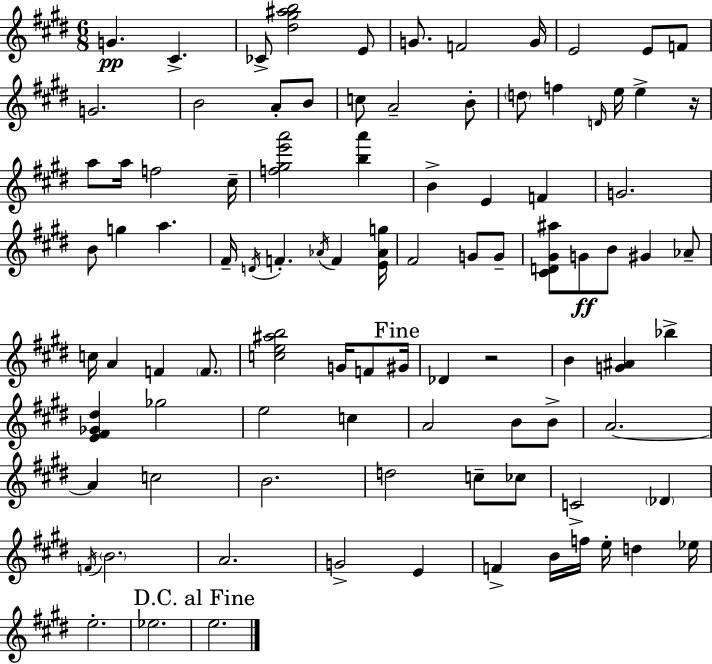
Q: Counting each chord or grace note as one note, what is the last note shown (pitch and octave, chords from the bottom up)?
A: E5